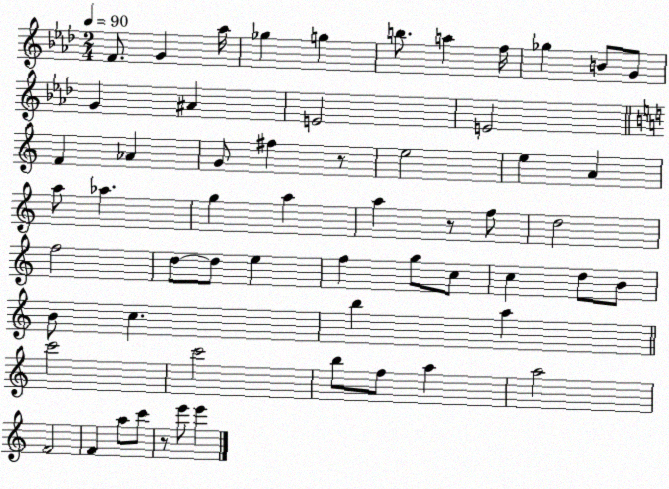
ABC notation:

X:1
T:
M:2/4
L:1/8
Q:1/4=90
K:Ab
F3/2 G2 a/2 | _g2 =g2 | =b3/2 =a2 f/2 | _g2 =B =G |
G2 ^A2 | =E4 | =E4 ||
K:Am
F2 _A2 | G ^f2 z | e4 | e2 A2 |
a _a3 | g2 a2 | a2 z f | d4 |
f4 | d- d e2 | f2 g c | c2 d B |
B c3 | b2 a2 ||
K:C
c'4 | c'4 | b f a2 | a4 |
F4 | F2 a c' | z e' e'2 |]